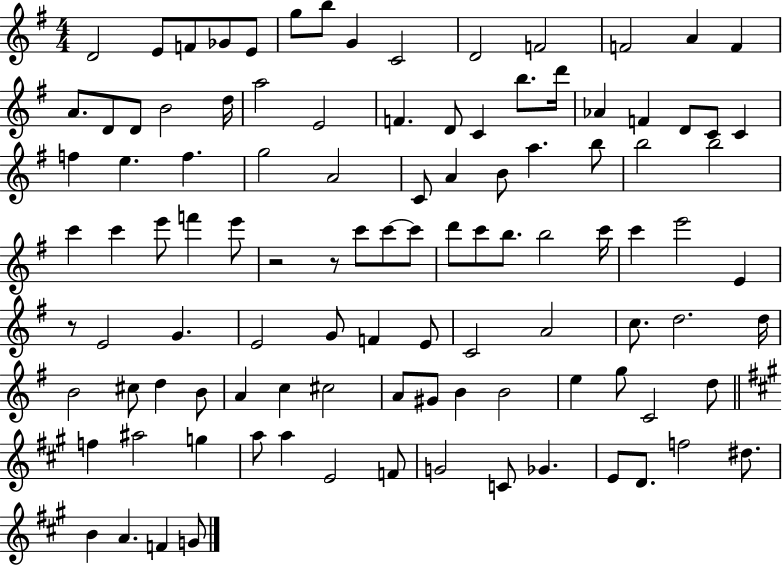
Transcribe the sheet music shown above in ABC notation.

X:1
T:
M:4/4
L:1/8
K:G
D4 E =F _G E | g b G2 C4 | D4 =F4 | =F4 A2 =F2 |
A3/2 D D B4 d/2 | a4 E4 | =F3 D C2 b3/2 d'/2 | _A2 =F2 D C C2 |
=f2 e3 =f3 | g4 A4 | C A2 B a3 b | b4 b4 |
c'2 c'2 e' =f'2 e' | z4 z c' c'- c' | d' c' b3/2 b4 c'/2 | c'2 e'4 E2 |
z E4 G3 | E4 G =F2 E | C4 A4 | c3/2 d6 d/2 |
B4 ^c d2 B | A2 c2 ^c4 | A ^G B2 B4 | e2 g C4 d ||
K:A
=f2 ^a4 =g2 | a a2 E4 =F | =G4 =C _G3 | E D3/2 =f4 ^d3/2 |
B2 A3 =F2 =G |]